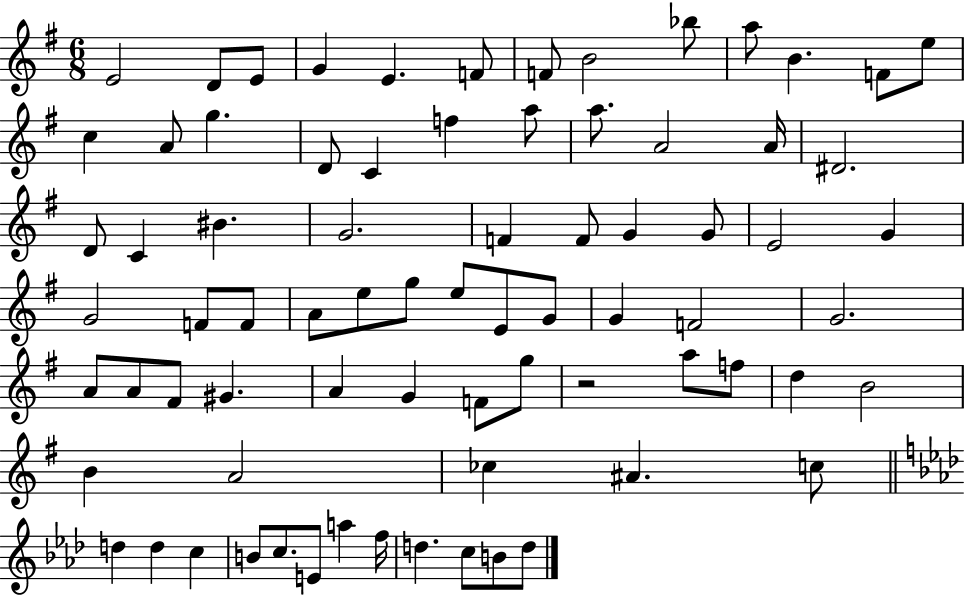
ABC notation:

X:1
T:
M:6/8
L:1/8
K:G
E4 D E | G2 E3 =F | =F B4 _b | a B3 =F e |
c2 A g3 | D C2 =f2 a | a3/2 A4 A/2 | ^D6 |
D C2 ^B3 | G6 | =F2 =F G2 G | E4 G2 |
G4 =F =F | A e g e E G | G2 =F4 | G6 |
A A F ^G3 | A2 G2 =F g | z4 a =f | d2 B4 |
B2 A4 | _c2 ^A3 =c ||
K:Ab
=d2 =d2 c2 | =B c3/2 =E =a2 f/2 | =d3 c =B =d |]